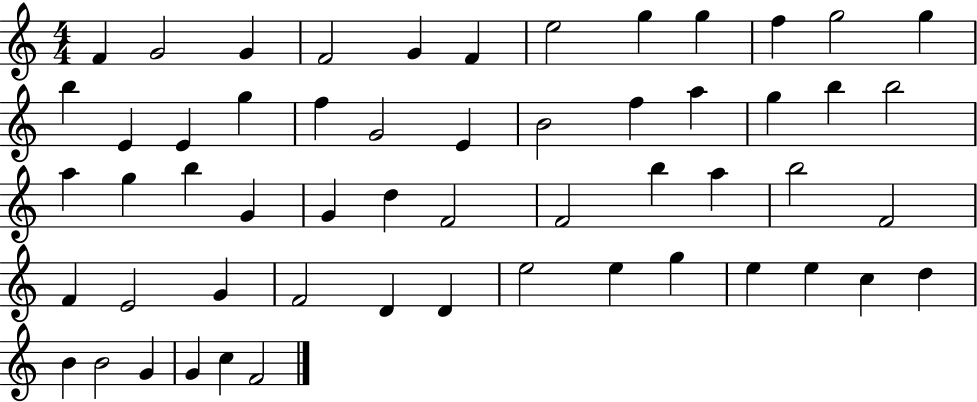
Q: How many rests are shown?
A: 0